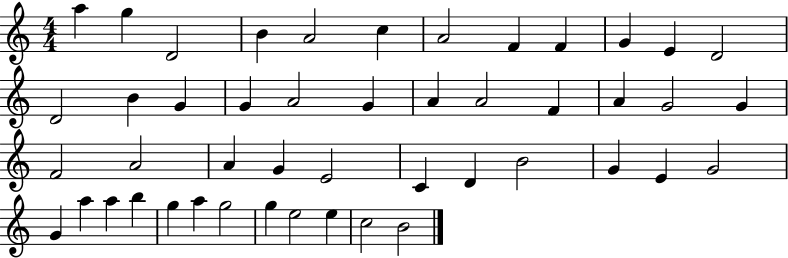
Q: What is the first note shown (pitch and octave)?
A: A5